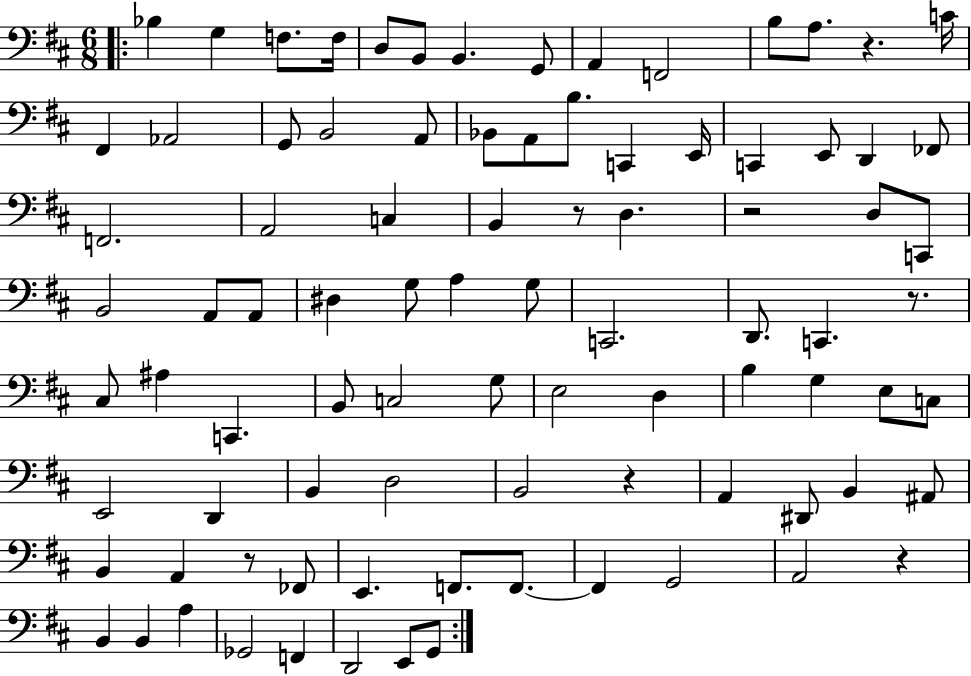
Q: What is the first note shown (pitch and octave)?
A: Bb3